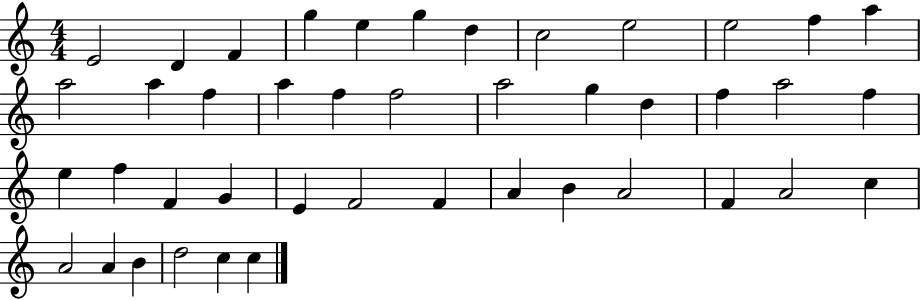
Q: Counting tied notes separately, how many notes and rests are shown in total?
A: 43